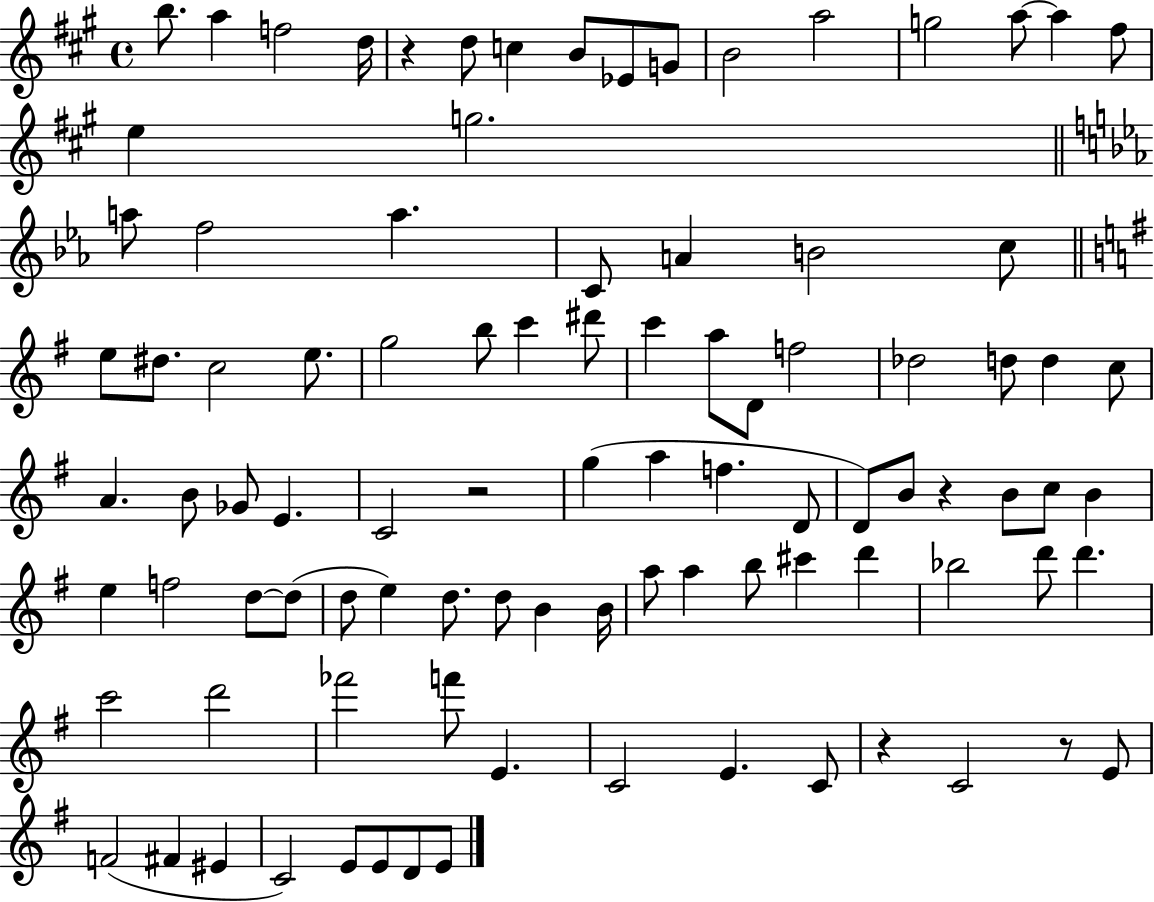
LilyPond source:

{
  \clef treble
  \time 4/4
  \defaultTimeSignature
  \key a \major
  b''8. a''4 f''2 d''16 | r4 d''8 c''4 b'8 ees'8 g'8 | b'2 a''2 | g''2 a''8~ a''4 fis''8 | \break e''4 g''2. | \bar "||" \break \key ees \major a''8 f''2 a''4. | c'8 a'4 b'2 c''8 | \bar "||" \break \key g \major e''8 dis''8. c''2 e''8. | g''2 b''8 c'''4 dis'''8 | c'''4 a''8 d'8 f''2 | des''2 d''8 d''4 c''8 | \break a'4. b'8 ges'8 e'4. | c'2 r2 | g''4( a''4 f''4. d'8 | d'8) b'8 r4 b'8 c''8 b'4 | \break e''4 f''2 d''8~ d''8( | d''8 e''4) d''8. d''8 b'4 b'16 | a''8 a''4 b''8 cis'''4 d'''4 | bes''2 d'''8 d'''4. | \break c'''2 d'''2 | fes'''2 f'''8 e'4. | c'2 e'4. c'8 | r4 c'2 r8 e'8 | \break f'2( fis'4 eis'4 | c'2) e'8 e'8 d'8 e'8 | \bar "|."
}